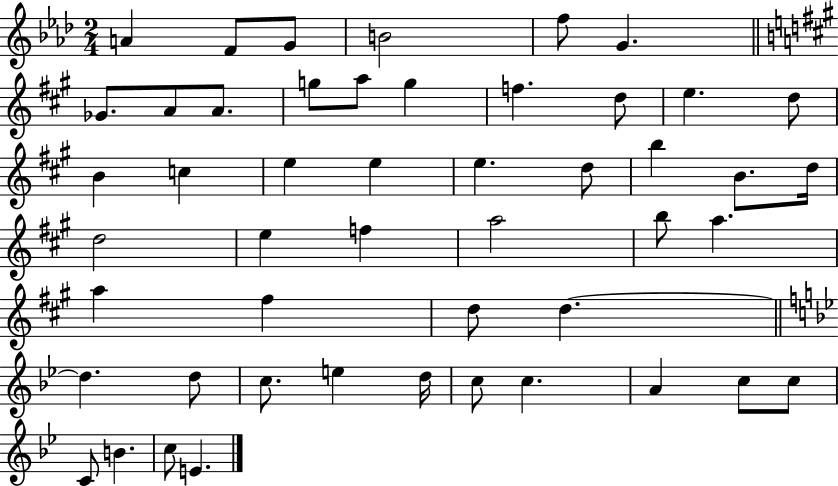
A4/q F4/e G4/e B4/h F5/e G4/q. Gb4/e. A4/e A4/e. G5/e A5/e G5/q F5/q. D5/e E5/q. D5/e B4/q C5/q E5/q E5/q E5/q. D5/e B5/q B4/e. D5/s D5/h E5/q F5/q A5/h B5/e A5/q. A5/q F#5/q D5/e D5/q. D5/q. D5/e C5/e. E5/q D5/s C5/e C5/q. A4/q C5/e C5/e C4/e B4/q. C5/e E4/q.